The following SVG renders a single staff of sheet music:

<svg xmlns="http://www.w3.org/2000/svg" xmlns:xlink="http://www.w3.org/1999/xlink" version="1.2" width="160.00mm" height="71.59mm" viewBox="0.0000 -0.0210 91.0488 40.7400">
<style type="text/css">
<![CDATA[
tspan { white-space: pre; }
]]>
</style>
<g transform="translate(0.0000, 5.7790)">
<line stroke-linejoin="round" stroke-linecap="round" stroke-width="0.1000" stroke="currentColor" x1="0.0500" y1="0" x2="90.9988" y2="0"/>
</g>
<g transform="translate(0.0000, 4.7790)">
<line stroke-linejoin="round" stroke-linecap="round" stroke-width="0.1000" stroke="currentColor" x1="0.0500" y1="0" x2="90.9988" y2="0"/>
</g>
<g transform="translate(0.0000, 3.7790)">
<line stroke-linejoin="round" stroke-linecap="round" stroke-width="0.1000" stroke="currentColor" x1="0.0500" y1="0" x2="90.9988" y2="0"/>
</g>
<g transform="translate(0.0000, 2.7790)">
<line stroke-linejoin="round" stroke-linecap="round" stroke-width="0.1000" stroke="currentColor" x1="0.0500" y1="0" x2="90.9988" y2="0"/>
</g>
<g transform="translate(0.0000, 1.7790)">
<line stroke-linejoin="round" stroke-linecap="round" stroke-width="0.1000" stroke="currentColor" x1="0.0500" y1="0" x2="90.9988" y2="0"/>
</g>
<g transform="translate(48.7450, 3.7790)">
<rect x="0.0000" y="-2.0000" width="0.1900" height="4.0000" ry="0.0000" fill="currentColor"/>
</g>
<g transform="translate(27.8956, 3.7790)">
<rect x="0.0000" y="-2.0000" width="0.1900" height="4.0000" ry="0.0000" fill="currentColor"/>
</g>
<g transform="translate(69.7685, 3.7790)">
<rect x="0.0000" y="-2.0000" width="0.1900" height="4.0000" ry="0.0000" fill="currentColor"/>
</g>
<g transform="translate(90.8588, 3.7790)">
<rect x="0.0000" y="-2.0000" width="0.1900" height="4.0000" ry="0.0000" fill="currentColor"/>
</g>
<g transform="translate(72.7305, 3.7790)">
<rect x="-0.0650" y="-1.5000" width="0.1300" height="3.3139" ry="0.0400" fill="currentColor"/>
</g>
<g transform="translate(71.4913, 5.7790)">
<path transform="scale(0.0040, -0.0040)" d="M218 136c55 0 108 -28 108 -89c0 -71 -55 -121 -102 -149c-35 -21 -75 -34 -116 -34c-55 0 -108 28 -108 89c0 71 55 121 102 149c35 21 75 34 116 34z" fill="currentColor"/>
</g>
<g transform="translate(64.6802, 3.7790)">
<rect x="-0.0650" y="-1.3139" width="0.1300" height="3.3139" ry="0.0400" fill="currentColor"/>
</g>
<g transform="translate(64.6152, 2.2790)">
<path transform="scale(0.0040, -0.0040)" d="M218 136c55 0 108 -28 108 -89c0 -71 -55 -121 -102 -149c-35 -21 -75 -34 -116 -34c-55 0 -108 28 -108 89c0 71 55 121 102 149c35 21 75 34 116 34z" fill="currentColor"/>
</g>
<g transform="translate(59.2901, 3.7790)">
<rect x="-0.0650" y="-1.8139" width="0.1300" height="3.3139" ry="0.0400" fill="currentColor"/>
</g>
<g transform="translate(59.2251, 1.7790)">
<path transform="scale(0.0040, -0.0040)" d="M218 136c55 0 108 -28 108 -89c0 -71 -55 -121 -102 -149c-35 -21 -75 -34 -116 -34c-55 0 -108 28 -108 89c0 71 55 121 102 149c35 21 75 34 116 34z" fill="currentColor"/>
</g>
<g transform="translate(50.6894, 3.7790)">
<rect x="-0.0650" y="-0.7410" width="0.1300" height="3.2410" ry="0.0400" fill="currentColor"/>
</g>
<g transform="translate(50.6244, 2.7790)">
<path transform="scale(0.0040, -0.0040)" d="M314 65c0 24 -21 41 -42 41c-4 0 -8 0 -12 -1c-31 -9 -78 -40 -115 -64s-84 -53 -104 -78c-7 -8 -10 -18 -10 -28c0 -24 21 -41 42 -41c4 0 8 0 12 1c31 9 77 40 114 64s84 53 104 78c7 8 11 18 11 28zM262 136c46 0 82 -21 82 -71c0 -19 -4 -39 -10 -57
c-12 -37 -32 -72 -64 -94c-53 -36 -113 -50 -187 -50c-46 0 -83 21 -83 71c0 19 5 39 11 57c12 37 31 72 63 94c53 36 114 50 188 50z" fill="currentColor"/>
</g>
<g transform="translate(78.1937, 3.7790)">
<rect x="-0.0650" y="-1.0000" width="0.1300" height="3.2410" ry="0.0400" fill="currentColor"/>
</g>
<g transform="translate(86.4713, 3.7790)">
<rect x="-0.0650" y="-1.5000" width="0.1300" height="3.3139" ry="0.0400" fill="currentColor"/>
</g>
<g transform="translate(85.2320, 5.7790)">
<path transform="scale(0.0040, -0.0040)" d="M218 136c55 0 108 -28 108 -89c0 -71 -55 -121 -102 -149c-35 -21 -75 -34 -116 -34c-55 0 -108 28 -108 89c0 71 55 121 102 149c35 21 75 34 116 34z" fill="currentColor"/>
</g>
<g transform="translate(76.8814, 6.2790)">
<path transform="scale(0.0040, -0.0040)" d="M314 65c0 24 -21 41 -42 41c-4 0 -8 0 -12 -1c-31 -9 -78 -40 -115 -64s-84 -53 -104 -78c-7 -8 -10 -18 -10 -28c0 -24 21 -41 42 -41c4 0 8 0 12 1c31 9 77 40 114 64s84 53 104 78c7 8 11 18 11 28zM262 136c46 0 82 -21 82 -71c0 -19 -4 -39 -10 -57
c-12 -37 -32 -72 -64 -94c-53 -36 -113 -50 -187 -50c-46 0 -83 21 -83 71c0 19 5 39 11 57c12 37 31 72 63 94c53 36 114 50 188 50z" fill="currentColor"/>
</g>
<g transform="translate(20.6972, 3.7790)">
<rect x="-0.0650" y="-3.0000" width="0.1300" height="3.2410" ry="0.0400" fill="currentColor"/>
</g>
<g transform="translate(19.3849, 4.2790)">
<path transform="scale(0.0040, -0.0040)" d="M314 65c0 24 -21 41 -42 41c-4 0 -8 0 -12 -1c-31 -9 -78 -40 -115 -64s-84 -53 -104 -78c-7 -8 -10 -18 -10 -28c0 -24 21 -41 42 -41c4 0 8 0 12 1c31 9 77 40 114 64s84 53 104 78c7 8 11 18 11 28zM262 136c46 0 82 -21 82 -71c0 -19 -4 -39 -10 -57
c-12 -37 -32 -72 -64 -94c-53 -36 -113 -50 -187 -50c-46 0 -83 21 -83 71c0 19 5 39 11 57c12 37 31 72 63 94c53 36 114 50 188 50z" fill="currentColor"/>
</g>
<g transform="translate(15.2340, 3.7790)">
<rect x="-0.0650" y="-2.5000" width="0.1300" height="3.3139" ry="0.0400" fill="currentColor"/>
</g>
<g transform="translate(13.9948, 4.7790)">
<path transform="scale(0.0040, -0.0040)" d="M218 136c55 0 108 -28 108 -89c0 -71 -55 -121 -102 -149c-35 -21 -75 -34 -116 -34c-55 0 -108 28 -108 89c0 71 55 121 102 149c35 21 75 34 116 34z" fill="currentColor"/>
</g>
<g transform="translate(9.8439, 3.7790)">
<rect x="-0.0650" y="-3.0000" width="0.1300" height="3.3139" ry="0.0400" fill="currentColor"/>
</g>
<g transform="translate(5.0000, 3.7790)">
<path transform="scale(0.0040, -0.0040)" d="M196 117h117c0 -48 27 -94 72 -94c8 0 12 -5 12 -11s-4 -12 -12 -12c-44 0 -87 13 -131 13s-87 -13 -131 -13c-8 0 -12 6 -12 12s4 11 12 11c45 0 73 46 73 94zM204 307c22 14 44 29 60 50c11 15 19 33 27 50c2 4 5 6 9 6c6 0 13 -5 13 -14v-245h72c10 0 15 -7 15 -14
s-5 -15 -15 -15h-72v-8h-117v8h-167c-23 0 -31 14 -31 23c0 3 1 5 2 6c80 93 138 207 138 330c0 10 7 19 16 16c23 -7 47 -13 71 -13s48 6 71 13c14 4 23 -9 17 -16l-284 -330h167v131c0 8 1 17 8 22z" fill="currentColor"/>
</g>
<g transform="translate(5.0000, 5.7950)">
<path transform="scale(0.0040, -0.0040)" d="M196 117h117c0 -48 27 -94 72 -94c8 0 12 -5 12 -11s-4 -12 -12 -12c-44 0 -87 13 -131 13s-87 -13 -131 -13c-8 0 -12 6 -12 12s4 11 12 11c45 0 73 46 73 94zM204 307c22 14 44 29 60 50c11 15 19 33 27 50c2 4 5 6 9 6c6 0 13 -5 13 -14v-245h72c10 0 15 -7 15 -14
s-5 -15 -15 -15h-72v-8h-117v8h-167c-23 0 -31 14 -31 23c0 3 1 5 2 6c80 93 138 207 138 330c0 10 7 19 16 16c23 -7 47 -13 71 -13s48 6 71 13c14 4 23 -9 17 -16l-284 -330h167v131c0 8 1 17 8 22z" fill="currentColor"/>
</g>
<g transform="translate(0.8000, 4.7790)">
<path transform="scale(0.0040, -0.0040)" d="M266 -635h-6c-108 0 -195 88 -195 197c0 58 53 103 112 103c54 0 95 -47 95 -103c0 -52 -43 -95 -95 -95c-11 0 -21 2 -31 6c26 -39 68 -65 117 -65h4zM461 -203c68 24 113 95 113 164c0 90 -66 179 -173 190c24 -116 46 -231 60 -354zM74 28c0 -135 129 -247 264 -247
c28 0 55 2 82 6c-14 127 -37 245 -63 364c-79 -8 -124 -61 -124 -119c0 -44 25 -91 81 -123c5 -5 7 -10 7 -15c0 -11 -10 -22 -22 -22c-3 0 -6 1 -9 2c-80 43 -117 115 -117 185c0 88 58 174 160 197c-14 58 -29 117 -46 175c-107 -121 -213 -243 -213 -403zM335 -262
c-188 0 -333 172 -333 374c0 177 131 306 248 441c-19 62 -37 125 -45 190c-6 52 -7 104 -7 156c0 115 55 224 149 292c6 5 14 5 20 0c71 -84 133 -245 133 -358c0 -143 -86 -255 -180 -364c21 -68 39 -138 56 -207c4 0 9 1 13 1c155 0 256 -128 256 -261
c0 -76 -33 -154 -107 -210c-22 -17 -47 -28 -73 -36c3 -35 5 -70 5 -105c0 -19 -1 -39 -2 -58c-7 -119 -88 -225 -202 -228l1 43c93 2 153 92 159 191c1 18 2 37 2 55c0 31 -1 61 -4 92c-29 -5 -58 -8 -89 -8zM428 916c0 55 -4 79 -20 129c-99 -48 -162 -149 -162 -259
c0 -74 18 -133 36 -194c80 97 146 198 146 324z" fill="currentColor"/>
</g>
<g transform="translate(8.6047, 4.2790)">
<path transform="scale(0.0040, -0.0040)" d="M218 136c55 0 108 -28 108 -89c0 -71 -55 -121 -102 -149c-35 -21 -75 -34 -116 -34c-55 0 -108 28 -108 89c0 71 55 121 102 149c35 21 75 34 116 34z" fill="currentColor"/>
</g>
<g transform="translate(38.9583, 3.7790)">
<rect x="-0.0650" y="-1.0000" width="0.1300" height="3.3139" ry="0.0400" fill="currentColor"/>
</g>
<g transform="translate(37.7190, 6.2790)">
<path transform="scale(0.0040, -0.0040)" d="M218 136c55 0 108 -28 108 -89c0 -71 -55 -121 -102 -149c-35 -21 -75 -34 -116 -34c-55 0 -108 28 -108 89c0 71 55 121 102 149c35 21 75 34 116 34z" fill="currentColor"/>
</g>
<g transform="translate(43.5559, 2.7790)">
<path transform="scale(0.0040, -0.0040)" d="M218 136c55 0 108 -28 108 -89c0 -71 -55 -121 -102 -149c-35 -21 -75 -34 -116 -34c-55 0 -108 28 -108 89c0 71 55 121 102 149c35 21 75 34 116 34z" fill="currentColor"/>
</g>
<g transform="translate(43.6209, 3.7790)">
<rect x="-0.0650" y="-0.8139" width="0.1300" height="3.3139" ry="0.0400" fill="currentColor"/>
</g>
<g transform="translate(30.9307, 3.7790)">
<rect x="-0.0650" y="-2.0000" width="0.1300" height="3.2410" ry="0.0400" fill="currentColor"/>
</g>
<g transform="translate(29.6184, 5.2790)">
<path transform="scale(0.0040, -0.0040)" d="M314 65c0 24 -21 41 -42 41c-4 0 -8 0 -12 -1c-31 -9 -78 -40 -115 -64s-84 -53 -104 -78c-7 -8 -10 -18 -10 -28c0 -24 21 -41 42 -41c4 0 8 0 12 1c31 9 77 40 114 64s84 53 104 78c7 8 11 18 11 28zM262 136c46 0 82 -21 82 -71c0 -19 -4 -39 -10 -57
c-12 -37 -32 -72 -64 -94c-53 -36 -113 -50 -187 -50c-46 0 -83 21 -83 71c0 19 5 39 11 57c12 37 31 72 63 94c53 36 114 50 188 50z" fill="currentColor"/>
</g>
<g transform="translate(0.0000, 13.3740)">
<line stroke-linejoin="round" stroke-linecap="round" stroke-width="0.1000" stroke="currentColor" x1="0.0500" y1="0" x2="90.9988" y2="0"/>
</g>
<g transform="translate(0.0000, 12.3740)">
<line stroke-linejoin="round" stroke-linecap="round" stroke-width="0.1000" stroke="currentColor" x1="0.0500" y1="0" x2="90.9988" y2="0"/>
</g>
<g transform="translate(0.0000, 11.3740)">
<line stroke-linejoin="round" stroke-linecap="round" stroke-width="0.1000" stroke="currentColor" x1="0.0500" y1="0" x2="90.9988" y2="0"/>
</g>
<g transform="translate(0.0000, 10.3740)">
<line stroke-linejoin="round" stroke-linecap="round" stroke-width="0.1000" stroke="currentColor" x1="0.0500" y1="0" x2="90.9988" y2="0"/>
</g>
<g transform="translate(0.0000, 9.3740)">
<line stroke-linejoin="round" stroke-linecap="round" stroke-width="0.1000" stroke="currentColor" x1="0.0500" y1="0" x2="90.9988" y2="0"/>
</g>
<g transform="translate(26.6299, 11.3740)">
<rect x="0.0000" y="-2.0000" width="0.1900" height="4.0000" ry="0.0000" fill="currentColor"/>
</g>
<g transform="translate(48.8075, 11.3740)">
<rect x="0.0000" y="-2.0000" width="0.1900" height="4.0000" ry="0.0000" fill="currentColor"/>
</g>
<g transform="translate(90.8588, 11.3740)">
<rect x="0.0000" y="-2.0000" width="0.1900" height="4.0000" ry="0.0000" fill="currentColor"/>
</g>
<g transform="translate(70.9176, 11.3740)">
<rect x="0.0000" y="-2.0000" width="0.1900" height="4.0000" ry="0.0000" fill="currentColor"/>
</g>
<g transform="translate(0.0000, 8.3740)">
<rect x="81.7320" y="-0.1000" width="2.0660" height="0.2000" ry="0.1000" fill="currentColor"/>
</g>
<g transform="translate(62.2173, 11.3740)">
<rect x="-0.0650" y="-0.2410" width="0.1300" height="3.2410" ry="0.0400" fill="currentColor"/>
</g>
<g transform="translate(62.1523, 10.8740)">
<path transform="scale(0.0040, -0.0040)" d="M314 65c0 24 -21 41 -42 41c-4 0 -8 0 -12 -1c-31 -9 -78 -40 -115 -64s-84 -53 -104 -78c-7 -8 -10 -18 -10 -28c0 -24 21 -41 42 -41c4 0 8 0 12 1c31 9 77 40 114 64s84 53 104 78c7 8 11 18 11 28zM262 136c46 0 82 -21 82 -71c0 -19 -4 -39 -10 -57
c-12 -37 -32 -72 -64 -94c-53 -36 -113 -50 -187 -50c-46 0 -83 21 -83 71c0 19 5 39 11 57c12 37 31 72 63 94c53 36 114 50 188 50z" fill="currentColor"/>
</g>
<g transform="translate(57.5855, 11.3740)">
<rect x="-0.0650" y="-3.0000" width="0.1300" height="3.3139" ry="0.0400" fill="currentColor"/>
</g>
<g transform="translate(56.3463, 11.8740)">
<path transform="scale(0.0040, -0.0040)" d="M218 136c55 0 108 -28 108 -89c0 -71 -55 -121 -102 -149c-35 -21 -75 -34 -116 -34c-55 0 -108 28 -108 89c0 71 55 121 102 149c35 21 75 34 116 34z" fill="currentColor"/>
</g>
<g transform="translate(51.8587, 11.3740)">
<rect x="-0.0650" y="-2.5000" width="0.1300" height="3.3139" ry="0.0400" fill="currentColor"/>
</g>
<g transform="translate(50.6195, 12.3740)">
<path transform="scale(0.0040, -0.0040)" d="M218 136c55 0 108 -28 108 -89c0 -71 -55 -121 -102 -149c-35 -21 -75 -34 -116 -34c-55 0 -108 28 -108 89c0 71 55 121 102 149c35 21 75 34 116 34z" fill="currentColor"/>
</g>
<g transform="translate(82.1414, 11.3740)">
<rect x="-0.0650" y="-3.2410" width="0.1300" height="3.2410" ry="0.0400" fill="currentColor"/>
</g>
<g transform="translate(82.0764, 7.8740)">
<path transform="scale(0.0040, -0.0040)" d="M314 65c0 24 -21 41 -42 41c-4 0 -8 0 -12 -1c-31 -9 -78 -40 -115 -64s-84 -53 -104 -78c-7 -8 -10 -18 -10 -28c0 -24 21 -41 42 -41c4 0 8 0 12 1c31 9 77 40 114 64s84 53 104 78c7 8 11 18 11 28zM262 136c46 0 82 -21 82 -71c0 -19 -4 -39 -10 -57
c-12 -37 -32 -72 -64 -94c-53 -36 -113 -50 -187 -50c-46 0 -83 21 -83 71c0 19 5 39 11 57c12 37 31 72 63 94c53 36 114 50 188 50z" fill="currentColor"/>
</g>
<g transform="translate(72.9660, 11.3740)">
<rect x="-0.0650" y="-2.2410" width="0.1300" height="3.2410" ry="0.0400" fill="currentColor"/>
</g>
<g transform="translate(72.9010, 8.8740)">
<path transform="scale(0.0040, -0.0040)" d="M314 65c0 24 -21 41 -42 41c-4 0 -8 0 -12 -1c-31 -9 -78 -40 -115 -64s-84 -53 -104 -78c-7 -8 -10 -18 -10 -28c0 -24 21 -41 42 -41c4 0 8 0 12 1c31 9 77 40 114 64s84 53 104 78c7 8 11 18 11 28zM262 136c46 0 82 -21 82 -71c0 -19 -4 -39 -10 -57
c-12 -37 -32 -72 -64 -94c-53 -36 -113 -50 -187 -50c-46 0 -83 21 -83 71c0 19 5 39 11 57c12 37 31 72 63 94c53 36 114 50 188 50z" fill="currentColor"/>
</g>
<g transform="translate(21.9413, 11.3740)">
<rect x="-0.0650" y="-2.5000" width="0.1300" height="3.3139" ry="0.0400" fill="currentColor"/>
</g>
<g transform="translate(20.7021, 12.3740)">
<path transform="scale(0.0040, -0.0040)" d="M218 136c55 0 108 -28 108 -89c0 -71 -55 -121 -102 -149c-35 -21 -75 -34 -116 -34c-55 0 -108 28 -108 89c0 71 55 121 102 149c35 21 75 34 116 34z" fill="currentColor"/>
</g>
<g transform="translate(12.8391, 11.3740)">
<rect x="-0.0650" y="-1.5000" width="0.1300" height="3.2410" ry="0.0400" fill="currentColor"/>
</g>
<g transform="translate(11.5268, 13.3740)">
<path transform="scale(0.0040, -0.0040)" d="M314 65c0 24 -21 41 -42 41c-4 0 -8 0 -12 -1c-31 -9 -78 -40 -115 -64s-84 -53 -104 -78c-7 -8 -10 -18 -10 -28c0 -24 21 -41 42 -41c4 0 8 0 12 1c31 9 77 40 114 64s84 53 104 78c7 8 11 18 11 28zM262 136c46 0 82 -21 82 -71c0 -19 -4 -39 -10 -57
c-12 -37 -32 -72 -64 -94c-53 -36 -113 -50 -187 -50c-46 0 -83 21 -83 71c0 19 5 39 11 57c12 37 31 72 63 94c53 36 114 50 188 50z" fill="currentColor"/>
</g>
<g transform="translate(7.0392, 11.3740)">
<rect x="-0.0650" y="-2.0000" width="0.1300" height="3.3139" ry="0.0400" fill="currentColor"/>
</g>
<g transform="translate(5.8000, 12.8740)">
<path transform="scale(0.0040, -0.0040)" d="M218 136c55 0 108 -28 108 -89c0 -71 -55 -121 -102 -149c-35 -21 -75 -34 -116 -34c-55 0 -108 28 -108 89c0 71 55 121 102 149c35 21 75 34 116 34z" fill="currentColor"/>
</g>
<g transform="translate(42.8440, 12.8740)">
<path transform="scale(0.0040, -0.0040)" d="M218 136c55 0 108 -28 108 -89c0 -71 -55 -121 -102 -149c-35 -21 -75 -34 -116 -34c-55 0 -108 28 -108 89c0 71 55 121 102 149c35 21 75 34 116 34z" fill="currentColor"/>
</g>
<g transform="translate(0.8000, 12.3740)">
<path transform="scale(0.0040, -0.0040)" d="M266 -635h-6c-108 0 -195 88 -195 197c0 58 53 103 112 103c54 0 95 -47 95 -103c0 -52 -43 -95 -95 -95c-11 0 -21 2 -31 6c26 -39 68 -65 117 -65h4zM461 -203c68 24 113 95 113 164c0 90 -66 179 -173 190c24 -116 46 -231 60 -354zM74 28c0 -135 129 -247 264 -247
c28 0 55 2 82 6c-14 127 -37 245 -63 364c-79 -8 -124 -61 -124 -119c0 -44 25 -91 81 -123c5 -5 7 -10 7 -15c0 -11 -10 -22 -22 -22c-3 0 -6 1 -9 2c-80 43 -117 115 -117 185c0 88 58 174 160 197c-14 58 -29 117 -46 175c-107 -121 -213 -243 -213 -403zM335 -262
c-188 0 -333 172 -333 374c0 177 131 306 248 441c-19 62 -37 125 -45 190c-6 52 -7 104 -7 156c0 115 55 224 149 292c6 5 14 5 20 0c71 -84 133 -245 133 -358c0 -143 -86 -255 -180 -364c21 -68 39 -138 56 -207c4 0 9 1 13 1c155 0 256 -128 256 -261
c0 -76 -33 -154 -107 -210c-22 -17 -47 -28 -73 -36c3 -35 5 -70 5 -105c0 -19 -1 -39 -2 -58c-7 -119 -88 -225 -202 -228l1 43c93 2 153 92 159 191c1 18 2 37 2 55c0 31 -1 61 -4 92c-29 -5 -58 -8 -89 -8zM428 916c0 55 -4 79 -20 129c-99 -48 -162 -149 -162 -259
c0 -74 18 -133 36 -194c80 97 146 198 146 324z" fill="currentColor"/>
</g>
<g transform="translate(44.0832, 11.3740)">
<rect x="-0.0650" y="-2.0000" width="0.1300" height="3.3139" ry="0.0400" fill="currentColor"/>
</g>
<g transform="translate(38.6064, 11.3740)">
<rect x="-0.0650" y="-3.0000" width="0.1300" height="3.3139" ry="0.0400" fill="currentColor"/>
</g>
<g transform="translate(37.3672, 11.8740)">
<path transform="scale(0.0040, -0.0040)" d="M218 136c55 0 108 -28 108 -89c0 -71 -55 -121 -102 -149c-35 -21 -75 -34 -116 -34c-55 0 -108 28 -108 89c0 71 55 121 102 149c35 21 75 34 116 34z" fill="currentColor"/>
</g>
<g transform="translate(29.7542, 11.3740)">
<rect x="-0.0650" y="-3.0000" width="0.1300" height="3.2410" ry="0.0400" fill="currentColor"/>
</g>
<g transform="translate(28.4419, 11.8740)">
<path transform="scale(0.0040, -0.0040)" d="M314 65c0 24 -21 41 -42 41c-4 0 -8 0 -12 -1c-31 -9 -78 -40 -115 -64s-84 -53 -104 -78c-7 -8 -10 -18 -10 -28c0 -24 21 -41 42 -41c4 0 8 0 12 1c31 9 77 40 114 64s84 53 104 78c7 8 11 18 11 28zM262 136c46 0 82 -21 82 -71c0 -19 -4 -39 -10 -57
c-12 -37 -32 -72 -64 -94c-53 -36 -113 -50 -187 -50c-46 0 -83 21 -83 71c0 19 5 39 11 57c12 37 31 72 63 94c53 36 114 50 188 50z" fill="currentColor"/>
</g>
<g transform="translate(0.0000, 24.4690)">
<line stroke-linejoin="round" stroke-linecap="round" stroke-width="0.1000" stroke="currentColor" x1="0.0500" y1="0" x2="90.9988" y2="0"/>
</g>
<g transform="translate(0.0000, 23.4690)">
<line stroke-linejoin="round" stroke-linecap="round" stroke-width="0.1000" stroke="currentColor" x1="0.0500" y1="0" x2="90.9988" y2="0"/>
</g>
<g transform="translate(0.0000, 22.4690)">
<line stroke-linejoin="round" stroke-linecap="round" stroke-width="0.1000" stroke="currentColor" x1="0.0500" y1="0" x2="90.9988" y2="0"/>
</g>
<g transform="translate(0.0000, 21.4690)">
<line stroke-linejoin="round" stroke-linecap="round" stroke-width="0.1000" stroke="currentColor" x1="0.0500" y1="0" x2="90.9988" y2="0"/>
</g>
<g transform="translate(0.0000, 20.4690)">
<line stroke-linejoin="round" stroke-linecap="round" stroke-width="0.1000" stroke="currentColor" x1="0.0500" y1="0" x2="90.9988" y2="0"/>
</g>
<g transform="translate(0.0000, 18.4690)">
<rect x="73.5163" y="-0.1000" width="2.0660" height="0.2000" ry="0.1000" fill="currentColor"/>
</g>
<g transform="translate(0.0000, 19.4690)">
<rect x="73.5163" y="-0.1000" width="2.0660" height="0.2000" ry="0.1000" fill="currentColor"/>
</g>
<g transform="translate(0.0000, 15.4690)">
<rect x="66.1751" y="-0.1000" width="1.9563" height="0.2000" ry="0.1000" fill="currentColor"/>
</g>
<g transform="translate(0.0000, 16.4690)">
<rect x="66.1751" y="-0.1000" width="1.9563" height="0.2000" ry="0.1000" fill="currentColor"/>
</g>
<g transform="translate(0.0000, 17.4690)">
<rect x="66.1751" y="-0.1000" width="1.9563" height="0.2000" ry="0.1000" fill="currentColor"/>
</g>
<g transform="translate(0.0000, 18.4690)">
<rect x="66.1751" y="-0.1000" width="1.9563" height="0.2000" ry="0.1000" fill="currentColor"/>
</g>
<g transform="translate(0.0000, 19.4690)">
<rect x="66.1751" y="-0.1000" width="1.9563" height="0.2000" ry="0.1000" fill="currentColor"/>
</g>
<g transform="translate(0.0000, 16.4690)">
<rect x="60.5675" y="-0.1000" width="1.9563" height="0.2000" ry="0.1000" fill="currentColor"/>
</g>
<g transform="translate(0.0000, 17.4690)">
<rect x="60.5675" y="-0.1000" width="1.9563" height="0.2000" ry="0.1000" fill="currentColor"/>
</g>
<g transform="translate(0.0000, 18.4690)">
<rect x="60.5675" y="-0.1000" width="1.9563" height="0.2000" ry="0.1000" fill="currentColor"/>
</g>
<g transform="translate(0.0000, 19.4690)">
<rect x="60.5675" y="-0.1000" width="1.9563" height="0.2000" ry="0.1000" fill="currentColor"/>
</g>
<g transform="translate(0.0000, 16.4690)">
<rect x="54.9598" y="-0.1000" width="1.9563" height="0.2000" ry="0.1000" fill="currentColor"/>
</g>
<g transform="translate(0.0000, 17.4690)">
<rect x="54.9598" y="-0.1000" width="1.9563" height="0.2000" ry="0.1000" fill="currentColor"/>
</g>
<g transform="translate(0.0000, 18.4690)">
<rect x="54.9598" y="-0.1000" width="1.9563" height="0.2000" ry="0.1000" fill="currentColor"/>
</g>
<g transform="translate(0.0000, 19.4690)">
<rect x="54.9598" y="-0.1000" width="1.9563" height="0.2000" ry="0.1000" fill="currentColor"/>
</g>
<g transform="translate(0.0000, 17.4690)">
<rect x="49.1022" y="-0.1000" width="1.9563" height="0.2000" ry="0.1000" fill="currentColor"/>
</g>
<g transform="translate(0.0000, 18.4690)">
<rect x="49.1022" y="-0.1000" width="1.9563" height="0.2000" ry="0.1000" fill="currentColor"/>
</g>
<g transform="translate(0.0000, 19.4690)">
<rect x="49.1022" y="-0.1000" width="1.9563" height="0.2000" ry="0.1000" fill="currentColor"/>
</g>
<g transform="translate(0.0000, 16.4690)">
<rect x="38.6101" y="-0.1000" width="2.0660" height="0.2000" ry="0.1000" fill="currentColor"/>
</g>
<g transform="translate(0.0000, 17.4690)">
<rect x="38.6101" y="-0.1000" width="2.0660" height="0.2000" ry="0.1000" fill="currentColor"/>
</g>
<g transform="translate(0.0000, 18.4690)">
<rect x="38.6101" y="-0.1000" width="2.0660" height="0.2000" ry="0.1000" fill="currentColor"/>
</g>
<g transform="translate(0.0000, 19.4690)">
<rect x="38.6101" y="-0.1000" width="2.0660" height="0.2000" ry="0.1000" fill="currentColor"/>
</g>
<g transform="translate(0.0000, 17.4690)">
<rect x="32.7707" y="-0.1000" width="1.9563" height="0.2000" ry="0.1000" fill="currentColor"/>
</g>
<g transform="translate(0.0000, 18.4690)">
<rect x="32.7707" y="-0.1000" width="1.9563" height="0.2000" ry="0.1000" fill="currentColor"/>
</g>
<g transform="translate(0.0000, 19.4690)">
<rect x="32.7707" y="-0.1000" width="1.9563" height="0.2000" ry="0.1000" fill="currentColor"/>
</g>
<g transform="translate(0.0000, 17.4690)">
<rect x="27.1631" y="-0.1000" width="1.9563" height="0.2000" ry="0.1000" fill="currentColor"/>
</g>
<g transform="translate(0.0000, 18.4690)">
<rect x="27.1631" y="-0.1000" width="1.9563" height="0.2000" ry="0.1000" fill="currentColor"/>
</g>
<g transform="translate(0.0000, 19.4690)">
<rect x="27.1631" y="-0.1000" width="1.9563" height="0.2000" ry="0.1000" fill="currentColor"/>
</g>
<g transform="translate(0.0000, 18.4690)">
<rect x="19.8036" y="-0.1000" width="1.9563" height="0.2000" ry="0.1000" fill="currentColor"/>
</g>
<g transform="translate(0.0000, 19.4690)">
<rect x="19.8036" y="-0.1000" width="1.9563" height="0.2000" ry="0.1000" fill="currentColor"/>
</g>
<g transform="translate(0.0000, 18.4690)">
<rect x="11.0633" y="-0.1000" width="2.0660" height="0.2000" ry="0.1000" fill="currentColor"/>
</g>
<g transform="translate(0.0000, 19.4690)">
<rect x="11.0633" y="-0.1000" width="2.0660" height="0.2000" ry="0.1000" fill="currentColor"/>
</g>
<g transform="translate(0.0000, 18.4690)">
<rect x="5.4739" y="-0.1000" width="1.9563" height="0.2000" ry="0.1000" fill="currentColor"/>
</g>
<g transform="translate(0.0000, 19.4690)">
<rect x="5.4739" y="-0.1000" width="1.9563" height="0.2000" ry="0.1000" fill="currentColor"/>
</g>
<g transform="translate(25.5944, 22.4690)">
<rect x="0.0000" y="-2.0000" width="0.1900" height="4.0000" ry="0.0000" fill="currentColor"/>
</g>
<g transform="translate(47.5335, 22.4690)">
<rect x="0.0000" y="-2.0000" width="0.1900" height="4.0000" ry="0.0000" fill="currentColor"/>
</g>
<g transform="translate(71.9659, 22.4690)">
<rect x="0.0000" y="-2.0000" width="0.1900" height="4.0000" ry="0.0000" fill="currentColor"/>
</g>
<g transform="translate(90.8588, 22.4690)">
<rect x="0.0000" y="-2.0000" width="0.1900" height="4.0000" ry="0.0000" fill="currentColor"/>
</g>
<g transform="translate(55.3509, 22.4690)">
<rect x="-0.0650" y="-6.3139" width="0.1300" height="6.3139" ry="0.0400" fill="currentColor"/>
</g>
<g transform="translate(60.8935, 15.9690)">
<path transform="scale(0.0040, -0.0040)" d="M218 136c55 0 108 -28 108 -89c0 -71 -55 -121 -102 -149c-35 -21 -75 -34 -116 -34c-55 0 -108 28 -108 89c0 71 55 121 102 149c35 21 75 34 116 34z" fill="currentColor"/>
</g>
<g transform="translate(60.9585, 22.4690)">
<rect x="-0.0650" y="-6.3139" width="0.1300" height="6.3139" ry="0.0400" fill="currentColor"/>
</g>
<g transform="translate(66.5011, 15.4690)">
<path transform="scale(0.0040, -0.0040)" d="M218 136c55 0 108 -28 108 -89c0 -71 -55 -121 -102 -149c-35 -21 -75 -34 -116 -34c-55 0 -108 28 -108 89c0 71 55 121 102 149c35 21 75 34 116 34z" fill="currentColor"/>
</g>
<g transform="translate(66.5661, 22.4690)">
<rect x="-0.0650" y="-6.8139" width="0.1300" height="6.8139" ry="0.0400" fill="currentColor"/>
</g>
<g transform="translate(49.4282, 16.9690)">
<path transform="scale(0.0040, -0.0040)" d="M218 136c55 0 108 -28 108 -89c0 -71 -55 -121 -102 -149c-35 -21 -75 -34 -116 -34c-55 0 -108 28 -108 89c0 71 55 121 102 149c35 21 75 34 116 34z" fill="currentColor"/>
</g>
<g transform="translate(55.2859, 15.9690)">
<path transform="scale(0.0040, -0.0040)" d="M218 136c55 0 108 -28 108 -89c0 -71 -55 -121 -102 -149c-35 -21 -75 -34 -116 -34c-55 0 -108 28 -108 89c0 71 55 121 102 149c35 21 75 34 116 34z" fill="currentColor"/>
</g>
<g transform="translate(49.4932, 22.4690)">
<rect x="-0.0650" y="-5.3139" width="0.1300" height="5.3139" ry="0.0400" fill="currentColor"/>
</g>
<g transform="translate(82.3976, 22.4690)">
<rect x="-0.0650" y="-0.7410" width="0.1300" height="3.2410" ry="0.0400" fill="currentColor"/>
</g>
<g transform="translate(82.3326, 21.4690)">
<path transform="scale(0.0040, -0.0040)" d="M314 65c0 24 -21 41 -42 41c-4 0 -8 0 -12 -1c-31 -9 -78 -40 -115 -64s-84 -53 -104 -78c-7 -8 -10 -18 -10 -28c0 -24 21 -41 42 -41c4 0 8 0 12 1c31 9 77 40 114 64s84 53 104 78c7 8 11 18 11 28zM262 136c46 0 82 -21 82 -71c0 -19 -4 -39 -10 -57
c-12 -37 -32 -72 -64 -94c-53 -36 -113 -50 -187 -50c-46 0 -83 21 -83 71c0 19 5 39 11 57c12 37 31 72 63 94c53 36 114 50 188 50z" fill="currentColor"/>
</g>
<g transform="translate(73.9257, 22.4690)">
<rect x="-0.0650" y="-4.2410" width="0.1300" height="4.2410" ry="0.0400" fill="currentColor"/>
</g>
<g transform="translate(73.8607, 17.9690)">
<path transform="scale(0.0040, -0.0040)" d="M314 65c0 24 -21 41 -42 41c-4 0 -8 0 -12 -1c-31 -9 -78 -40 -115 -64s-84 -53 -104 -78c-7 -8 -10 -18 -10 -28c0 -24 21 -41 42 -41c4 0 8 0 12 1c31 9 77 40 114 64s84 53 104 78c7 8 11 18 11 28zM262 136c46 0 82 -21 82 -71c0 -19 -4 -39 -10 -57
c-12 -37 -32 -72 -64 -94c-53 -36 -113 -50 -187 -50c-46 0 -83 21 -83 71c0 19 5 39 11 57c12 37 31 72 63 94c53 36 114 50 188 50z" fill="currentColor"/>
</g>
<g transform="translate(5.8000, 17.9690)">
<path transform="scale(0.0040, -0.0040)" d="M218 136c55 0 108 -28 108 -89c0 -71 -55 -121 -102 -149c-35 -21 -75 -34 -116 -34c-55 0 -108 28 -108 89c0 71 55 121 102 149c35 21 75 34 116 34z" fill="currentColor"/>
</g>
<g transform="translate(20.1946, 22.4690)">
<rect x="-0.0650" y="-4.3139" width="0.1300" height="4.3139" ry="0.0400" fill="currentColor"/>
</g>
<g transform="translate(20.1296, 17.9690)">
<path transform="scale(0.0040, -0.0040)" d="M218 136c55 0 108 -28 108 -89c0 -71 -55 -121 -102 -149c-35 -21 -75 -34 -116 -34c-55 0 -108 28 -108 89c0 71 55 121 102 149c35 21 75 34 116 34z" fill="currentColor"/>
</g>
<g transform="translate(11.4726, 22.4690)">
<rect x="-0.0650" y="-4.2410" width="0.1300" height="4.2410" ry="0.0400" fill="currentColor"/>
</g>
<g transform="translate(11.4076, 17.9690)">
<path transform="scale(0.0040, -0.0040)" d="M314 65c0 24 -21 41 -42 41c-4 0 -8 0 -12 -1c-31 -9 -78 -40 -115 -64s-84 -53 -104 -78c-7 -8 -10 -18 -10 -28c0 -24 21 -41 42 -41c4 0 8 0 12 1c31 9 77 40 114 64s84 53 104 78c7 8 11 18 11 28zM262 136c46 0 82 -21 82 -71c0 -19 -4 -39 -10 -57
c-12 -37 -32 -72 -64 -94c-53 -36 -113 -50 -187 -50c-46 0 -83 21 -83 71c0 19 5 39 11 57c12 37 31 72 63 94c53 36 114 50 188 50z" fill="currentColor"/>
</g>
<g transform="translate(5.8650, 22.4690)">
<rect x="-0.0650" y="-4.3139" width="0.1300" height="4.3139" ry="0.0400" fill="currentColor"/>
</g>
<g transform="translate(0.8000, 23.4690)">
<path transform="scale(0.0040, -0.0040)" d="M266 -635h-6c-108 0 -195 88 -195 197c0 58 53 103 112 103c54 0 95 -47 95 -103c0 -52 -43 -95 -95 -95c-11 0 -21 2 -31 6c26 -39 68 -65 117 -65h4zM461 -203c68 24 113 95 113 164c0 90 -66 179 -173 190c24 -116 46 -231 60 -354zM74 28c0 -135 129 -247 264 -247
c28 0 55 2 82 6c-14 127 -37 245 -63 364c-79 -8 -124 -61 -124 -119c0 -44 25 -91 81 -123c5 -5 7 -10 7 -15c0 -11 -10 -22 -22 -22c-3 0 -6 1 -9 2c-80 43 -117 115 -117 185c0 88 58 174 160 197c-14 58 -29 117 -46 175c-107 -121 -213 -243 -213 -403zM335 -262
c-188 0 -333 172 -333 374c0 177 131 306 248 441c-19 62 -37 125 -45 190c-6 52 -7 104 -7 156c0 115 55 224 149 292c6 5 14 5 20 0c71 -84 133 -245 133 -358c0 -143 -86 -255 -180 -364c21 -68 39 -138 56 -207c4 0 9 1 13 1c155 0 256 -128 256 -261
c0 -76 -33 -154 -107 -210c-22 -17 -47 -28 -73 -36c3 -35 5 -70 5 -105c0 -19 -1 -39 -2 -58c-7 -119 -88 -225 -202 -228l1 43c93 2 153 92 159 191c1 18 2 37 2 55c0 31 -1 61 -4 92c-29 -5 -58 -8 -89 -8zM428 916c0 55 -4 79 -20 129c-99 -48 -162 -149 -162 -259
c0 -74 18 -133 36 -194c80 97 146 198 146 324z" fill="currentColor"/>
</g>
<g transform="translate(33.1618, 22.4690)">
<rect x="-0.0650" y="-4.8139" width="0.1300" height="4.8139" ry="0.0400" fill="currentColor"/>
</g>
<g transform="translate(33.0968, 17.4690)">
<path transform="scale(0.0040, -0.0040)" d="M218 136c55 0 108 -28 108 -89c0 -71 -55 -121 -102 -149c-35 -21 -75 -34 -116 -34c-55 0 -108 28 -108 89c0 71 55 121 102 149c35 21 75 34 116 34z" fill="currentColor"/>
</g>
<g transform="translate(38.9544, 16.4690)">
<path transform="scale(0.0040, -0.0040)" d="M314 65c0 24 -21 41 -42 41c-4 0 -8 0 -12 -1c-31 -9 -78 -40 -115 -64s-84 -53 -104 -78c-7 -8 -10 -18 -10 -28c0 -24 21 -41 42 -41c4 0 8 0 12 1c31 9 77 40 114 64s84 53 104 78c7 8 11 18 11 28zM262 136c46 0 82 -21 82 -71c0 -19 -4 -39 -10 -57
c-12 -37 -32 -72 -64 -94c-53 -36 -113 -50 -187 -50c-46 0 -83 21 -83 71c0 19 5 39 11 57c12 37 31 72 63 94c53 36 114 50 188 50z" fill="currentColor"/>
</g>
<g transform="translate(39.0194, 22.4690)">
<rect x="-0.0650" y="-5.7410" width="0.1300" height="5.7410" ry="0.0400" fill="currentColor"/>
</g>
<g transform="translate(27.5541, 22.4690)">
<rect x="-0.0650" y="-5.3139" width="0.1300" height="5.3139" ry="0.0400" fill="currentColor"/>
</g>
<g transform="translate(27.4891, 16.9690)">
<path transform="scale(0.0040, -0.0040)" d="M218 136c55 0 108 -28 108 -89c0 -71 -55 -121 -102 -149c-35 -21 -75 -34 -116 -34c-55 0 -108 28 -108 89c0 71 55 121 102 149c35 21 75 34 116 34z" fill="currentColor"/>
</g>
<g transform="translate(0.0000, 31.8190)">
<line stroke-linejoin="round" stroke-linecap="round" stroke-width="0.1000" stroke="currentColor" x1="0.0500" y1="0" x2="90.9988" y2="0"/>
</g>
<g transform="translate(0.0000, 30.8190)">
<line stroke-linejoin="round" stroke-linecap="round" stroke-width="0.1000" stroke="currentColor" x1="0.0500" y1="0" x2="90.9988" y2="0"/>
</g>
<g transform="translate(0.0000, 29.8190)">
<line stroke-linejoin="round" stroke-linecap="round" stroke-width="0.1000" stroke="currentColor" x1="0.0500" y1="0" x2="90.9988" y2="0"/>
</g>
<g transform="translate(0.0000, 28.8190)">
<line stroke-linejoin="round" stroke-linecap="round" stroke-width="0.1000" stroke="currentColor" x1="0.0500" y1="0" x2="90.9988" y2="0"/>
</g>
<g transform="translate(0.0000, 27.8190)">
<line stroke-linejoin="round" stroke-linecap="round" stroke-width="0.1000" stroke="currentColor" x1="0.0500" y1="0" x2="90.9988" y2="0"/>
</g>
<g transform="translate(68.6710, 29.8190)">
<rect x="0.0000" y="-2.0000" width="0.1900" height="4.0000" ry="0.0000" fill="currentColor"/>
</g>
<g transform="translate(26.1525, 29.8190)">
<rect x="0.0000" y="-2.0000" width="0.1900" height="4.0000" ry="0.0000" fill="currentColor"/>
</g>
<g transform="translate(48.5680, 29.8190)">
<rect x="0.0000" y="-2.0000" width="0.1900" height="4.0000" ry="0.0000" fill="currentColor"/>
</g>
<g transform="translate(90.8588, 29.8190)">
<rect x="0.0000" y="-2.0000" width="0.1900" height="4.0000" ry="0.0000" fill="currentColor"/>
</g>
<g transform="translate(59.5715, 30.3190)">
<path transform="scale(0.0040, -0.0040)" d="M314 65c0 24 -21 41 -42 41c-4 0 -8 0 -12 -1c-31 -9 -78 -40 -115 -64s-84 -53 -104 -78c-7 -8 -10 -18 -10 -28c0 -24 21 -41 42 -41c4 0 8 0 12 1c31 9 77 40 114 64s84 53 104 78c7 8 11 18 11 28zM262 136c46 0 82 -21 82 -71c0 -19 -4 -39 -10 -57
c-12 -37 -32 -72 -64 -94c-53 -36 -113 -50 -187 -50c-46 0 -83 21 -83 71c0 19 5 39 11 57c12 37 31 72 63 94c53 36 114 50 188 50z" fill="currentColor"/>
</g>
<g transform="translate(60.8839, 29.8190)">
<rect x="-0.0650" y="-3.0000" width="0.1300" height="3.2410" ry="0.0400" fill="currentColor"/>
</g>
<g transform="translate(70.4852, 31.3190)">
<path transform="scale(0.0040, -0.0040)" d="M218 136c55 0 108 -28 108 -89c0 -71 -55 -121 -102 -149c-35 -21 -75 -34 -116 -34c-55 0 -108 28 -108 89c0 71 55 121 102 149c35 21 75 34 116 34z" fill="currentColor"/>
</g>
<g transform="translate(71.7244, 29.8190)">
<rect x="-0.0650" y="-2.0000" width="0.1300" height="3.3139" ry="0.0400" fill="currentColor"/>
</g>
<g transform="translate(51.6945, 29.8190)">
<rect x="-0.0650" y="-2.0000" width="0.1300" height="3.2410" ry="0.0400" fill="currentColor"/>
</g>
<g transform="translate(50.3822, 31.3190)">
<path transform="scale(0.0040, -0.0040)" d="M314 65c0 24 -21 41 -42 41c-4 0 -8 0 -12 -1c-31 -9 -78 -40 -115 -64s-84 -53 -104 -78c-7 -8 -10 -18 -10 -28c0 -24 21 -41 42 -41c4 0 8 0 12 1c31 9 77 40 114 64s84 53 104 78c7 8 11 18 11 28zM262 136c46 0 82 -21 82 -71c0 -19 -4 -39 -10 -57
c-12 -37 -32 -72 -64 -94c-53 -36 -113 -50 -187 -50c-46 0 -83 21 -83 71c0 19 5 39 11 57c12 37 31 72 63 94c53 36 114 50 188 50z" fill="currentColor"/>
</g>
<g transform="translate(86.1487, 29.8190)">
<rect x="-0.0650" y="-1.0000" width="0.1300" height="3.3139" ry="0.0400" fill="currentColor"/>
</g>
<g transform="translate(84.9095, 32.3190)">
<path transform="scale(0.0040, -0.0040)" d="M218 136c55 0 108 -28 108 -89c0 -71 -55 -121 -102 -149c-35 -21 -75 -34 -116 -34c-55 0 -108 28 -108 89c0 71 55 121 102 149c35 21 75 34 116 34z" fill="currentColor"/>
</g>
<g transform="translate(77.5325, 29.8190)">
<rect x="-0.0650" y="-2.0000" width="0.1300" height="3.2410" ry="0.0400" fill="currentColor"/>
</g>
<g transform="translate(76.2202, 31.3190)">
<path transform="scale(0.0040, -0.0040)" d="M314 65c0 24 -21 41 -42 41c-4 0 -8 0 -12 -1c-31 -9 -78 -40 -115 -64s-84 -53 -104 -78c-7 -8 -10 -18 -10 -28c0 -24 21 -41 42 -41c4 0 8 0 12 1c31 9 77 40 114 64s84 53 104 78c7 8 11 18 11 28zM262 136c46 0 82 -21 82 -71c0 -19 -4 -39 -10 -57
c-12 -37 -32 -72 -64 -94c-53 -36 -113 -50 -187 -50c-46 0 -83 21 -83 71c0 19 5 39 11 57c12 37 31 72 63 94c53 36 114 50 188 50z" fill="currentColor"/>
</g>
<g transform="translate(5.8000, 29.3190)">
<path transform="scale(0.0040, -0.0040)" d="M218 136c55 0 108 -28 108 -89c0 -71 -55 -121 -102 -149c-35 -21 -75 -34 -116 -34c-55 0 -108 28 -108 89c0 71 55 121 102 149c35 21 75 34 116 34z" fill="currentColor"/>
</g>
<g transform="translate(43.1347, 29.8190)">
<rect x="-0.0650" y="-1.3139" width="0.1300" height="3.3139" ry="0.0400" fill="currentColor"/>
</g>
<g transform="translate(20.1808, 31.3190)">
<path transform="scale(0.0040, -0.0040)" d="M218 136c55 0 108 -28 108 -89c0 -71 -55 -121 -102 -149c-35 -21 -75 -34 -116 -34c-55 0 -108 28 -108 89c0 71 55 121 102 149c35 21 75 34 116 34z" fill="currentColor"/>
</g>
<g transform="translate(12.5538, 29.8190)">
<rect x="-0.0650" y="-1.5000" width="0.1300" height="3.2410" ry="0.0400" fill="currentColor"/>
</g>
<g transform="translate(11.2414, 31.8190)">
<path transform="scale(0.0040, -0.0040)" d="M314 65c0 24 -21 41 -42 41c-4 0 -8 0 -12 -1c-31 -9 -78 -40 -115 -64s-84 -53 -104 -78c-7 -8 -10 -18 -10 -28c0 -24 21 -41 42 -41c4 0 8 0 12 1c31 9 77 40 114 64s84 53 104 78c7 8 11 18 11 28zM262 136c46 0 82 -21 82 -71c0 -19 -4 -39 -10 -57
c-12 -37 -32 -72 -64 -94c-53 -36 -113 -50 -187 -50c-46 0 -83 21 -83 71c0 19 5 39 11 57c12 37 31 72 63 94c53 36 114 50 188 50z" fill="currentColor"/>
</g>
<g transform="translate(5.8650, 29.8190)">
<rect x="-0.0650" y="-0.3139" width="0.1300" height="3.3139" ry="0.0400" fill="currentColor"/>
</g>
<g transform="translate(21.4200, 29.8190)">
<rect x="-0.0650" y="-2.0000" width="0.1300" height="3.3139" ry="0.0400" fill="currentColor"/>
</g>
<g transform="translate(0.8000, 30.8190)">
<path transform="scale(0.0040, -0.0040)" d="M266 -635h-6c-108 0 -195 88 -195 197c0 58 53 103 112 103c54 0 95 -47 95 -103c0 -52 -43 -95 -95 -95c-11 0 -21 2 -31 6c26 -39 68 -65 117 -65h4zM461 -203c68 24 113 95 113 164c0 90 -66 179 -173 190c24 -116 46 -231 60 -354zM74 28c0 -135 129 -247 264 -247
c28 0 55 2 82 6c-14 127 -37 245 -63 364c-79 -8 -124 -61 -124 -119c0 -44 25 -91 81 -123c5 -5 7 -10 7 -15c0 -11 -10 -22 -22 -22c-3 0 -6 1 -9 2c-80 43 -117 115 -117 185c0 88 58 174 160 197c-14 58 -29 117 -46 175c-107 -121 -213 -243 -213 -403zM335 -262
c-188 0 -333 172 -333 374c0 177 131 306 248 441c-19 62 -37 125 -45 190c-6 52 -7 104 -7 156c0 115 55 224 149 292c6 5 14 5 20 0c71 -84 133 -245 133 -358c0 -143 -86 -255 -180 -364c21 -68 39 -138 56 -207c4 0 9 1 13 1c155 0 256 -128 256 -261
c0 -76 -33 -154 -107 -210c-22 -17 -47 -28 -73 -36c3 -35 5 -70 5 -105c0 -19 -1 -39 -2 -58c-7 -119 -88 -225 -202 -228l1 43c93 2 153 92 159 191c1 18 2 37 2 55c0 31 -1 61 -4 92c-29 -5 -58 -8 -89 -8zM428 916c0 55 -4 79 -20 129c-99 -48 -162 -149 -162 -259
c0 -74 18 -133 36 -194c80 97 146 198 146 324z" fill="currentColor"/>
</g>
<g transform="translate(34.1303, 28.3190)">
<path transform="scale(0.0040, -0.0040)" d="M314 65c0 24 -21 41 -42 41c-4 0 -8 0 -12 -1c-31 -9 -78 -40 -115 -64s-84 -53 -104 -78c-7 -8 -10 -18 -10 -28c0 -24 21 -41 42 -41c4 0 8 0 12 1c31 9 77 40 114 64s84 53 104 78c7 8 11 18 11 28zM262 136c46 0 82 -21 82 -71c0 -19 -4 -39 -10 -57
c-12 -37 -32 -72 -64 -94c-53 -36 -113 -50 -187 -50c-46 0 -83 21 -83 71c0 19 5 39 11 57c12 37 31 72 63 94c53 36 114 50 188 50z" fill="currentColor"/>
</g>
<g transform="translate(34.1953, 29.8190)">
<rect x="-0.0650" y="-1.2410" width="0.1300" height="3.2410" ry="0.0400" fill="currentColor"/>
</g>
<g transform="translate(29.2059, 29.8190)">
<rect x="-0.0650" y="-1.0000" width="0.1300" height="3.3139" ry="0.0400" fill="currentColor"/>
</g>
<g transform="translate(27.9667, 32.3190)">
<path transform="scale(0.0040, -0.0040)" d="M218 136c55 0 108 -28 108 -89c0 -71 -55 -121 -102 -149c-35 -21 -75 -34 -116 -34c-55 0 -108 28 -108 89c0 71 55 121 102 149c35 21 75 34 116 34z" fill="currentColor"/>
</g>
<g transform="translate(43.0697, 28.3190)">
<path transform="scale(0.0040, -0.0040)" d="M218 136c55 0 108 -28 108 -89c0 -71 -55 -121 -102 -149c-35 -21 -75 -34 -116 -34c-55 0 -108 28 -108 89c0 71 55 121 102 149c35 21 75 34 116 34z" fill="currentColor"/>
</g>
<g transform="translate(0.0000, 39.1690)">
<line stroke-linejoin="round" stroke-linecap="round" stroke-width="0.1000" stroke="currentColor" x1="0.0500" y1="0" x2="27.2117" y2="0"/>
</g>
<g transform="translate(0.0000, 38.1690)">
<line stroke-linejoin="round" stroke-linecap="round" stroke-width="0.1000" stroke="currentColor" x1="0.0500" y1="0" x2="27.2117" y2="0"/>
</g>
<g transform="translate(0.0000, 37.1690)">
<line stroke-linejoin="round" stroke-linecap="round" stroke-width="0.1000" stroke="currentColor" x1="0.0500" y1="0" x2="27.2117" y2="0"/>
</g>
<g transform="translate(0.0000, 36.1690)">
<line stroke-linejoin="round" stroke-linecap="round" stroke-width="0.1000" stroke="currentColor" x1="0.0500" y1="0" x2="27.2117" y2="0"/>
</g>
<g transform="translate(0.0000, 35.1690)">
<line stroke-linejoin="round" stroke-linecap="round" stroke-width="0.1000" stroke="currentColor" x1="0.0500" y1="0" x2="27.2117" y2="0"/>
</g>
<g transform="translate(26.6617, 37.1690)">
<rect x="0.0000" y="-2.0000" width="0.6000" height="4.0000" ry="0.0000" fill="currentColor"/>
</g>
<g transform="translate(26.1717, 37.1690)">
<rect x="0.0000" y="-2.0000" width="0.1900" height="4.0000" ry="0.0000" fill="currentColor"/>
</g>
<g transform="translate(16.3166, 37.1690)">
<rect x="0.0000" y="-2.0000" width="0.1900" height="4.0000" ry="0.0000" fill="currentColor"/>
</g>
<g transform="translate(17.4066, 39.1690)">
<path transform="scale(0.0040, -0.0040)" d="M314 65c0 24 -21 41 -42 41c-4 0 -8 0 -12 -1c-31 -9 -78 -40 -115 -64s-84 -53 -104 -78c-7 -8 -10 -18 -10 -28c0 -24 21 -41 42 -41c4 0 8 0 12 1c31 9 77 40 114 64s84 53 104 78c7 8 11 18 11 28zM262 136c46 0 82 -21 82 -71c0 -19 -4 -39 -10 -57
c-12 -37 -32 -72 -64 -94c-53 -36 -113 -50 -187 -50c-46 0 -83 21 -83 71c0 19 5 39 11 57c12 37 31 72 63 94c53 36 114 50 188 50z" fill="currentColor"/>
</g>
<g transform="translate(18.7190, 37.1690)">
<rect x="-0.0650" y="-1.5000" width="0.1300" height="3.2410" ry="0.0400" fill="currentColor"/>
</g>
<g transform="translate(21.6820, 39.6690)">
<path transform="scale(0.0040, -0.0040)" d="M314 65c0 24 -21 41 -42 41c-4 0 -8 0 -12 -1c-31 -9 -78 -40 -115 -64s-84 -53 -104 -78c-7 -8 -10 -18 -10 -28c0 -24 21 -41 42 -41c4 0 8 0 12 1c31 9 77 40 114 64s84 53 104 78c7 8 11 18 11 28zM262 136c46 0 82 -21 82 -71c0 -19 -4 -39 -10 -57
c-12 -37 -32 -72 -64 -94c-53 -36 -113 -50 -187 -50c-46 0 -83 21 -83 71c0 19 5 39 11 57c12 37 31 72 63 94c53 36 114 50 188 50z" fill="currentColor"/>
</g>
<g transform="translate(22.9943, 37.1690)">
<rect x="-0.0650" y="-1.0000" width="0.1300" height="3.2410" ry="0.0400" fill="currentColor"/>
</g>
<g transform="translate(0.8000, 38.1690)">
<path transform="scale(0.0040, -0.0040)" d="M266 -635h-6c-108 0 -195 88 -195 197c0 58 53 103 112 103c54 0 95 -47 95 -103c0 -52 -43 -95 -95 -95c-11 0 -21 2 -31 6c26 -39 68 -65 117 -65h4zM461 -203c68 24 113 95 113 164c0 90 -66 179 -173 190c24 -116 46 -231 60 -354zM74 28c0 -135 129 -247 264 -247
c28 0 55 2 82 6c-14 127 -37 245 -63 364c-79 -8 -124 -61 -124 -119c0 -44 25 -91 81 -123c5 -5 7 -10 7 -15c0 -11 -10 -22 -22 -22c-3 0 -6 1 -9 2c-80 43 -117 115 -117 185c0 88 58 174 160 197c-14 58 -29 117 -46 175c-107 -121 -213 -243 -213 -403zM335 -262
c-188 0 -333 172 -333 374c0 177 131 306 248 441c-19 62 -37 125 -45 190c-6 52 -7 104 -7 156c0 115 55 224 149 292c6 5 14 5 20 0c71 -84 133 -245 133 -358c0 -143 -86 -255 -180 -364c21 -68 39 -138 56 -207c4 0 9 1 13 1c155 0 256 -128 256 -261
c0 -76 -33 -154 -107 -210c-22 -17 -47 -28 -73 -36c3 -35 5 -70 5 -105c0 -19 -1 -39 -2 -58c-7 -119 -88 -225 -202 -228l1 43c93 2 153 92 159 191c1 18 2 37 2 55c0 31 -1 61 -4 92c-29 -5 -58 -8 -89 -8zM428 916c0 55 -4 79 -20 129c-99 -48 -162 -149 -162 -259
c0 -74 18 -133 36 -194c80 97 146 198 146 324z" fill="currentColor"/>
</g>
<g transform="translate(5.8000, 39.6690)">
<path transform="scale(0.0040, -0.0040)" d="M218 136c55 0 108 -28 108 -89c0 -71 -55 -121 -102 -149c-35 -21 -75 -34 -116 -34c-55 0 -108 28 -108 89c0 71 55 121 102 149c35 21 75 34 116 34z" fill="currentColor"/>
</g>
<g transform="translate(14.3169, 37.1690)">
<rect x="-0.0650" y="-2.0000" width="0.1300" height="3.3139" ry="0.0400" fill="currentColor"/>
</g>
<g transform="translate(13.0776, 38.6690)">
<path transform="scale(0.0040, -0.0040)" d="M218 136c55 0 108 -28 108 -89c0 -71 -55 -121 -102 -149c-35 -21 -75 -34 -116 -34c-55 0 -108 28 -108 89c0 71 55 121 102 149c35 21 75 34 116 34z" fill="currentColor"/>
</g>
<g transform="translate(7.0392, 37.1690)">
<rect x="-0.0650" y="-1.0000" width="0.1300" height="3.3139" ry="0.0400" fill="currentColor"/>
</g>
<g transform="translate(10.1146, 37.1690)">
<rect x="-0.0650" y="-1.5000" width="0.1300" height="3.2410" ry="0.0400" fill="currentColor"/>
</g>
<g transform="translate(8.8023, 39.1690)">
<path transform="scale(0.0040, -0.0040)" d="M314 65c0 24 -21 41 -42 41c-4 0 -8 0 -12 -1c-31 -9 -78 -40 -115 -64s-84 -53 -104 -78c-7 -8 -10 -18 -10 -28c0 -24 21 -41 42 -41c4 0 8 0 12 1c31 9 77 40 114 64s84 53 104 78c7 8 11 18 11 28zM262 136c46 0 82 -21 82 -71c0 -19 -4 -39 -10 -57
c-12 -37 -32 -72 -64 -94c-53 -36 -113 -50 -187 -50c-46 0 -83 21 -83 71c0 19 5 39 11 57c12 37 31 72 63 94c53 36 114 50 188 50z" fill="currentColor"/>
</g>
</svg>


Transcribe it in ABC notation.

X:1
T:
M:4/4
L:1/8
K:C
A2 G2 A4 | F4 D2 d2 | d4 f2 e2 | E2 D4 E2 |
F2 E4 G2 | A4 A2 F2 | G2 A2 c4 | g4 b4 |
d'2 d'4 d'2 | f'2 e'2 g'4 | f'2 a'2 a'2 b'2 | d'4 d4 |
c2 E4 F2 | D2 e4 e2 | F4 A4 | F2 F4 D2 |
D2 E4 F2 | E4 D4 |]